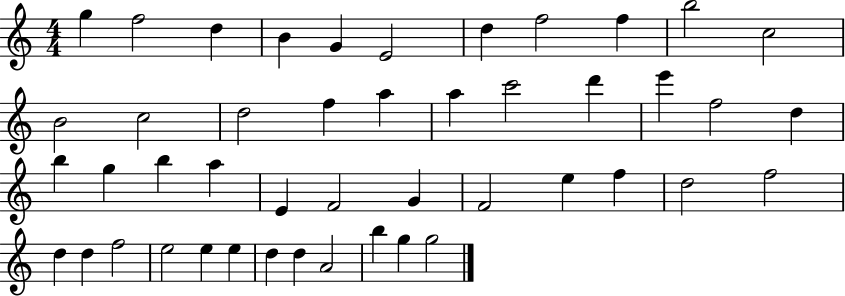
G5/q F5/h D5/q B4/q G4/q E4/h D5/q F5/h F5/q B5/h C5/h B4/h C5/h D5/h F5/q A5/q A5/q C6/h D6/q E6/q F5/h D5/q B5/q G5/q B5/q A5/q E4/q F4/h G4/q F4/h E5/q F5/q D5/h F5/h D5/q D5/q F5/h E5/h E5/q E5/q D5/q D5/q A4/h B5/q G5/q G5/h